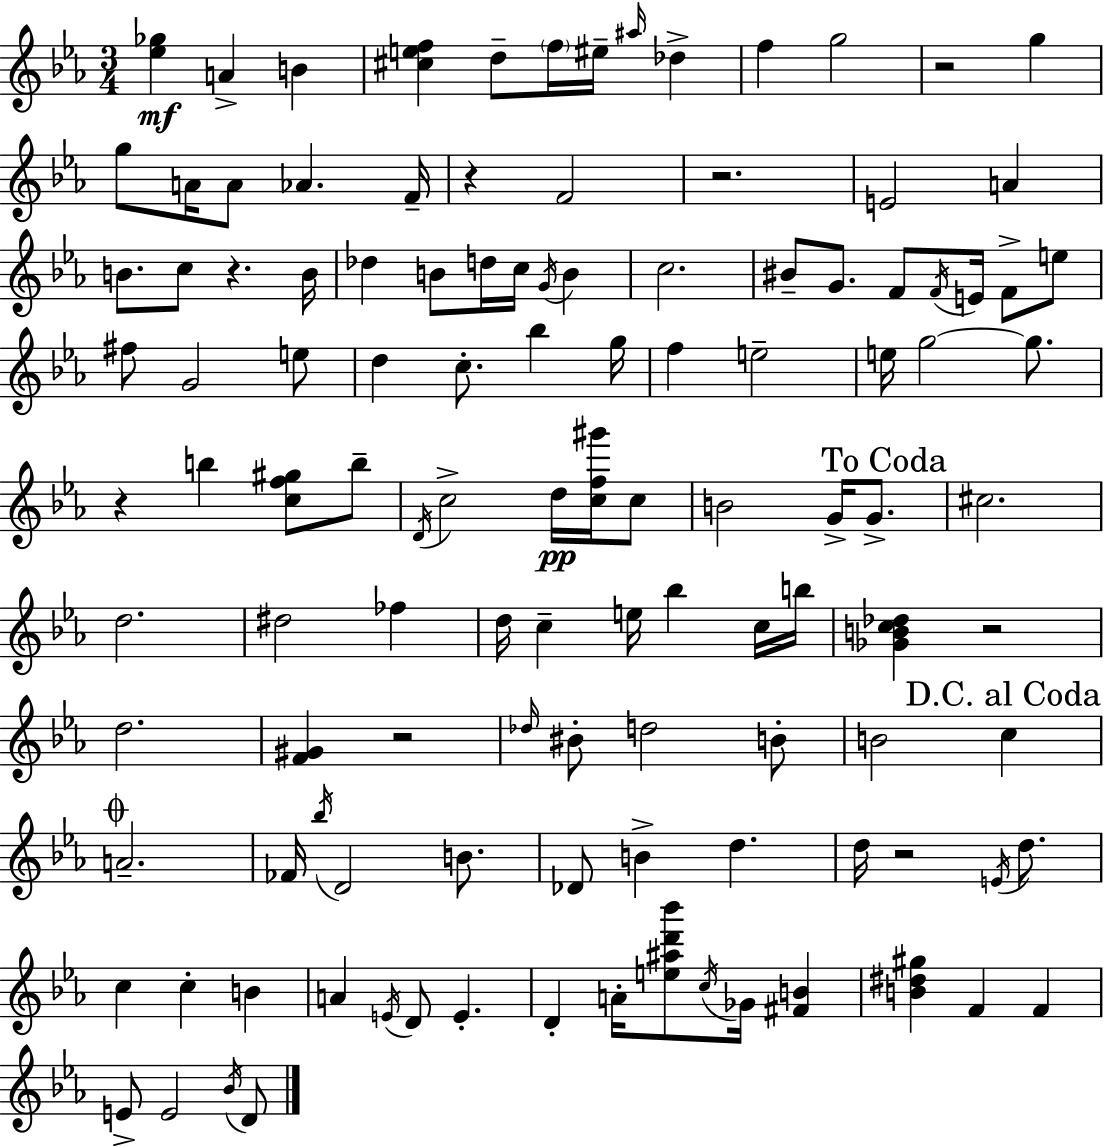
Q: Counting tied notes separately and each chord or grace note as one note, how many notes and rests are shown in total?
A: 118